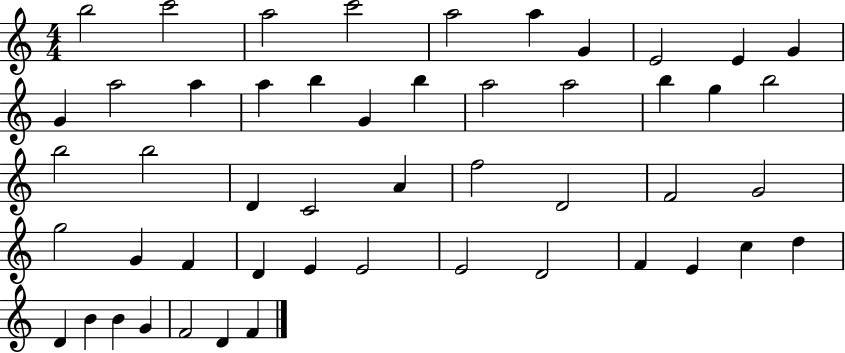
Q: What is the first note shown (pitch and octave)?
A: B5